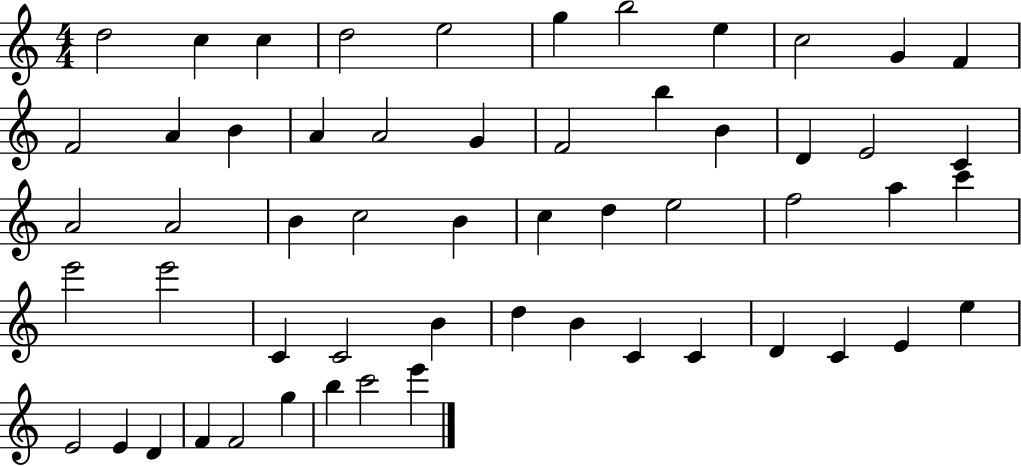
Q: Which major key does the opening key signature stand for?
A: C major